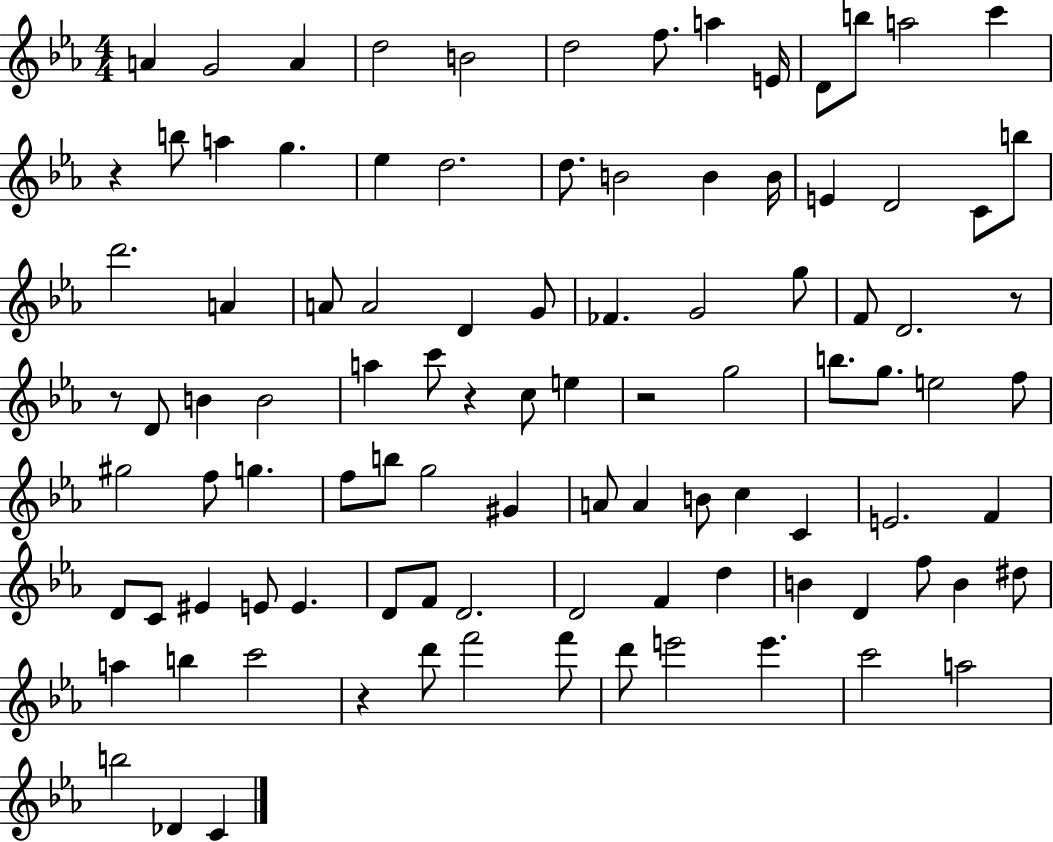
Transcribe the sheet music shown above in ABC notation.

X:1
T:
M:4/4
L:1/8
K:Eb
=A2 G4 =A2 | d4 =B4 | d4 f3/2 =a2 =E/2 | D =b =a4 c'2 |
z2 =b =a2 g3 | e2 d6 | d3/2 =B4 =B2 =B/2 | =E2 D4 C =b |
d'6 =A2 | =A =A4 D2 G | _F3 G4 g | F D6 z |
z D =B2 =B4 | =a2 c' z2 c =e2 | z4 g4 | =b3/2 g3/2 =e4 f |
^g4 f =g3 | f =b g4 ^G2 | =A =A2 =B c2 C2 | =E6 F2 |
D C ^E2 =E =E3 | D F D6 | D4 F2 d2 | =B2 D2 f =B2 ^d |
=a2 =b2 c'4 | z2 d' f'4 f' | d' =e'4 =e'3 | c'4 =a4 |
=b4 _D2 C2 |]